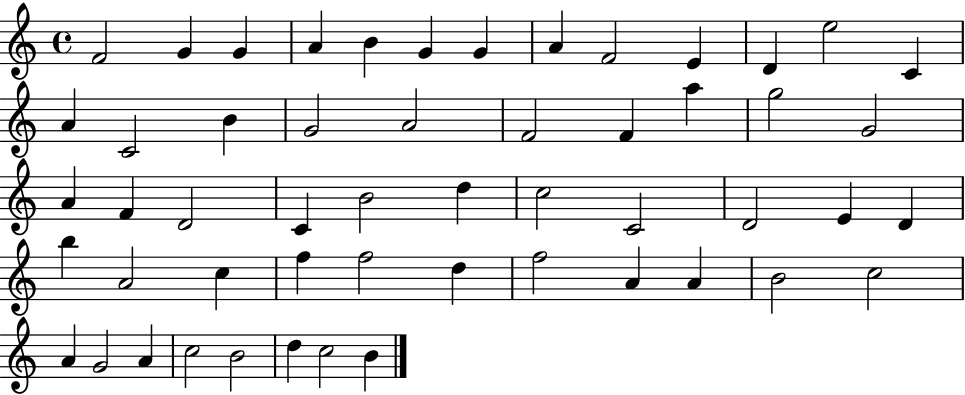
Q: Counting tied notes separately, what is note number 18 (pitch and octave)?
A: A4